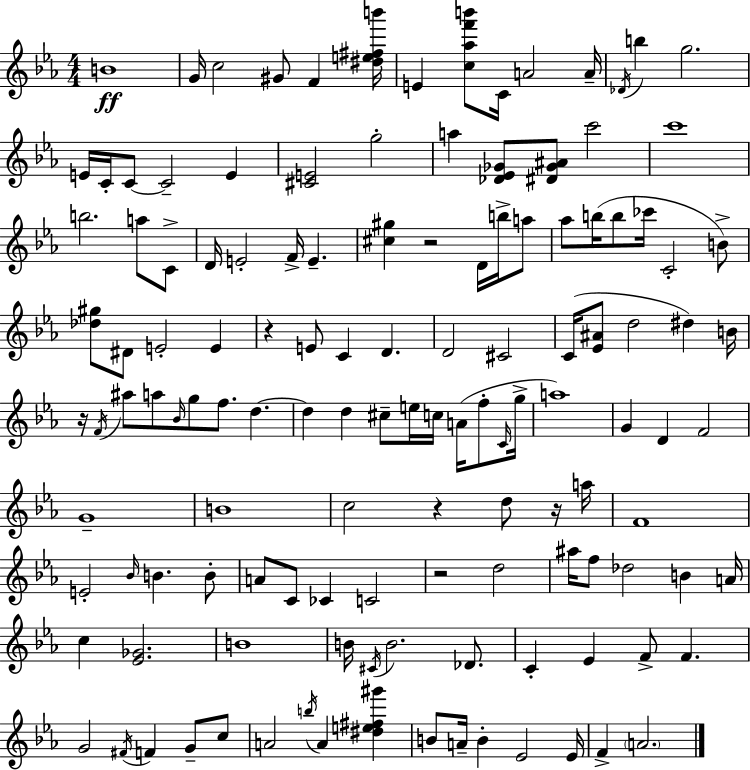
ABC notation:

X:1
T:
M:4/4
L:1/8
K:Eb
!ff!=B8 | G/2 c4 ^G F2 [^d=e^f=b']/2 | =E2 [caf'=b'] C/2 =A4 !tenuto!=A/2 | {/_D/2} =b2 g6 |
=E/2 .C/2 C- !tenuto!C4 =E2 | [^C=E]4 .g4 | =a2 [_DE_G] [^D_G^A] c'4 | c'8 |
=b6 =a !accent!C | D/2 .=E4 !accent!F/2 !tenuto!=E3 | [^c^g]2 z4 D/2 !accent!=b/2 =a | a (=b/2 =b _c'/2 .=C4 !accent!=B) |
[_d^g] ^D .=E4 =E2 | z2 =E C2 D3 | D4 ^C4 | (C/2 [E^A] d4 ^d2) =B/2 |
z/2 {/F/2} ^a =a {B/2} g f3/2 d3- | d2 d2 !tenuto!^c =e/2 =c/2 (=A/2 .f {=C/2} !accent!g/2 | =a8) | G2 D2 F4 |
!tenuto!G8 | =B8 | c4 z2 d z/2 =a/2 | F8 |
.=E4 {B/2} =B3 .=B | =A C _C2 =C4 | z4 d4 | ^a/2 f _d4 =B2 =A/2 |
c2 [E_G]6 | =B8 | =B/2 {/^C/2} =B6 _D3/2 | .C2 E2 !accent!F F3 |
G4 {/^F/2} =F2 !tenuto!G c | =A4 {/=b/2} =A2 [^d=e^f^g']2 | =B !tenuto!=A/2 .=B2 E4 E/2 | !accent!F2 =A6 |]